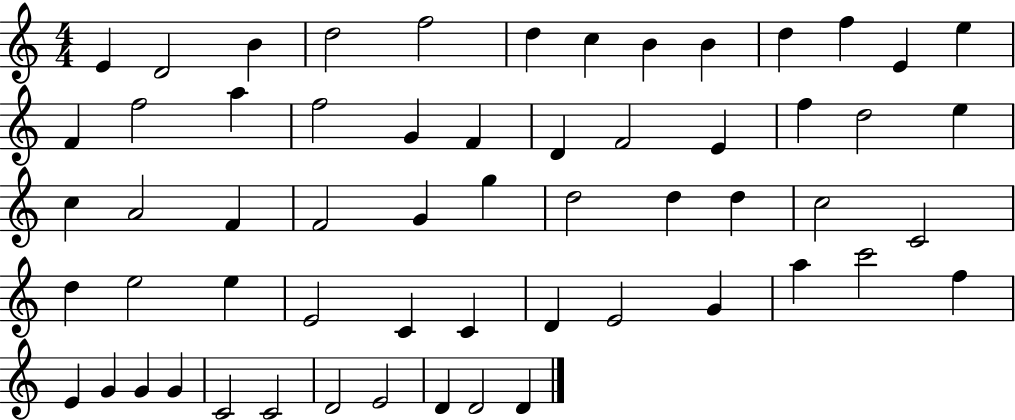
E4/q D4/h B4/q D5/h F5/h D5/q C5/q B4/q B4/q D5/q F5/q E4/q E5/q F4/q F5/h A5/q F5/h G4/q F4/q D4/q F4/h E4/q F5/q D5/h E5/q C5/q A4/h F4/q F4/h G4/q G5/q D5/h D5/q D5/q C5/h C4/h D5/q E5/h E5/q E4/h C4/q C4/q D4/q E4/h G4/q A5/q C6/h F5/q E4/q G4/q G4/q G4/q C4/h C4/h D4/h E4/h D4/q D4/h D4/q